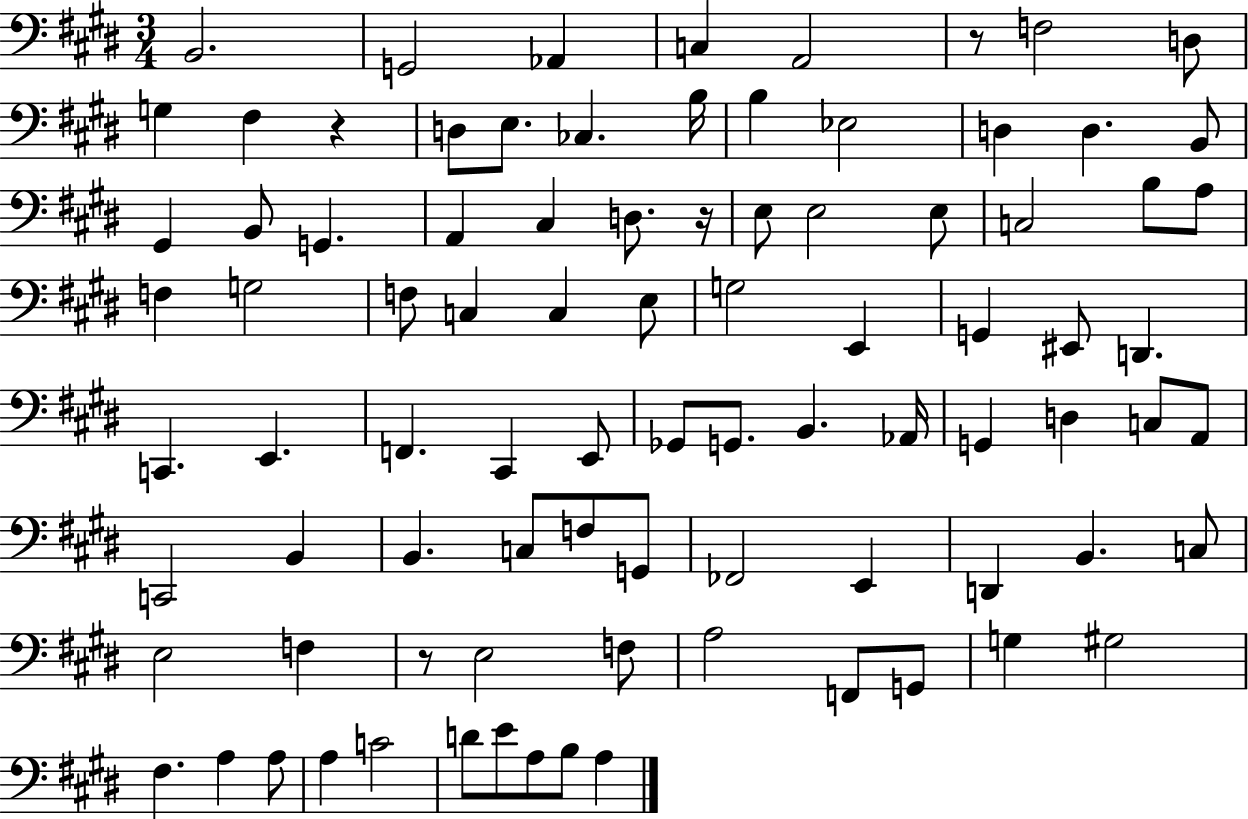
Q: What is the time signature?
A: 3/4